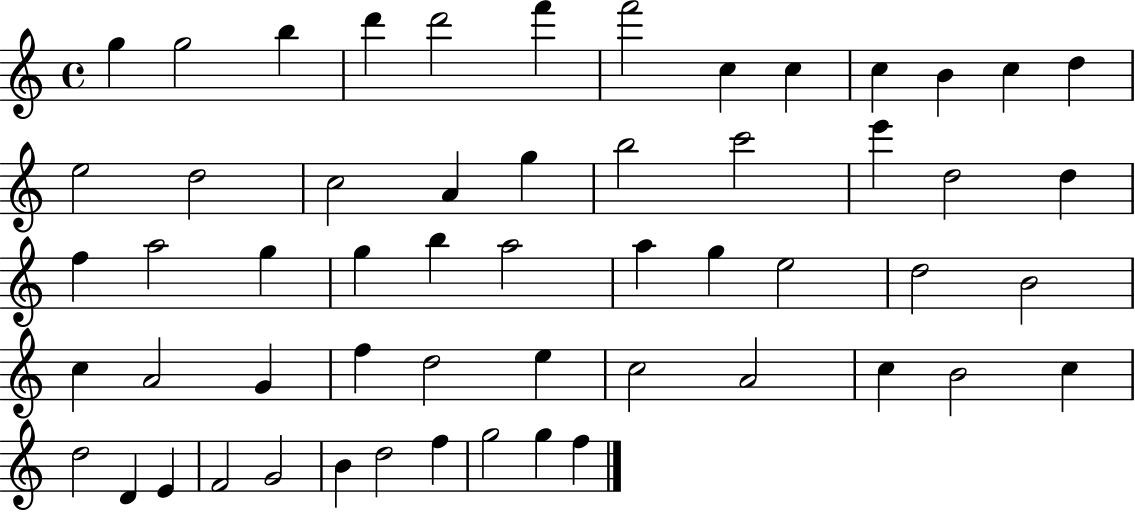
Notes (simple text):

G5/q G5/h B5/q D6/q D6/h F6/q F6/h C5/q C5/q C5/q B4/q C5/q D5/q E5/h D5/h C5/h A4/q G5/q B5/h C6/h E6/q D5/h D5/q F5/q A5/h G5/q G5/q B5/q A5/h A5/q G5/q E5/h D5/h B4/h C5/q A4/h G4/q F5/q D5/h E5/q C5/h A4/h C5/q B4/h C5/q D5/h D4/q E4/q F4/h G4/h B4/q D5/h F5/q G5/h G5/q F5/q